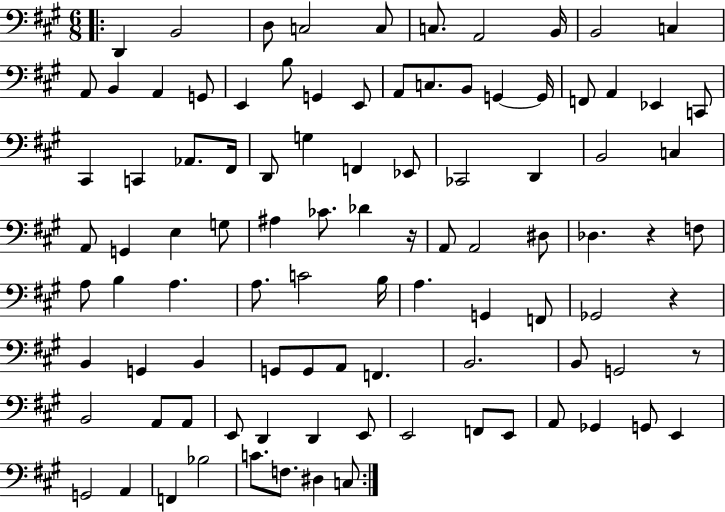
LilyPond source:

{
  \clef bass
  \numericTimeSignature
  \time 6/8
  \key a \major
  \repeat volta 2 { \bar ".|:" d,4 b,2 | d8 c2 c8 | c8. a,2 b,16 | b,2 c4 | \break a,8 b,4 a,4 g,8 | e,4 b8 g,4 e,8 | a,8 c8. b,8 g,4~ g,16 | f,8 a,4 ees,4 c,8 | \break cis,4 c,4 aes,8. fis,16 | d,8 g4 f,4 ees,8 | ces,2 d,4 | b,2 c4 | \break a,8 g,4 e4 g8 | ais4 ces'8. des'4 r16 | a,8 a,2 dis8 | des4. r4 f8 | \break a8 b4 a4. | a8. c'2 b16 | a4. g,4 f,8 | ges,2 r4 | \break b,4 g,4 b,4 | g,8 g,8 a,8 f,4. | b,2. | b,8 g,2 r8 | \break b,2 a,8 a,8 | e,8 d,4 d,4 e,8 | e,2 f,8 e,8 | a,8 ges,4 g,8 e,4 | \break g,2 a,4 | f,4 bes2 | c'8. f8. dis4 c8 | }
}